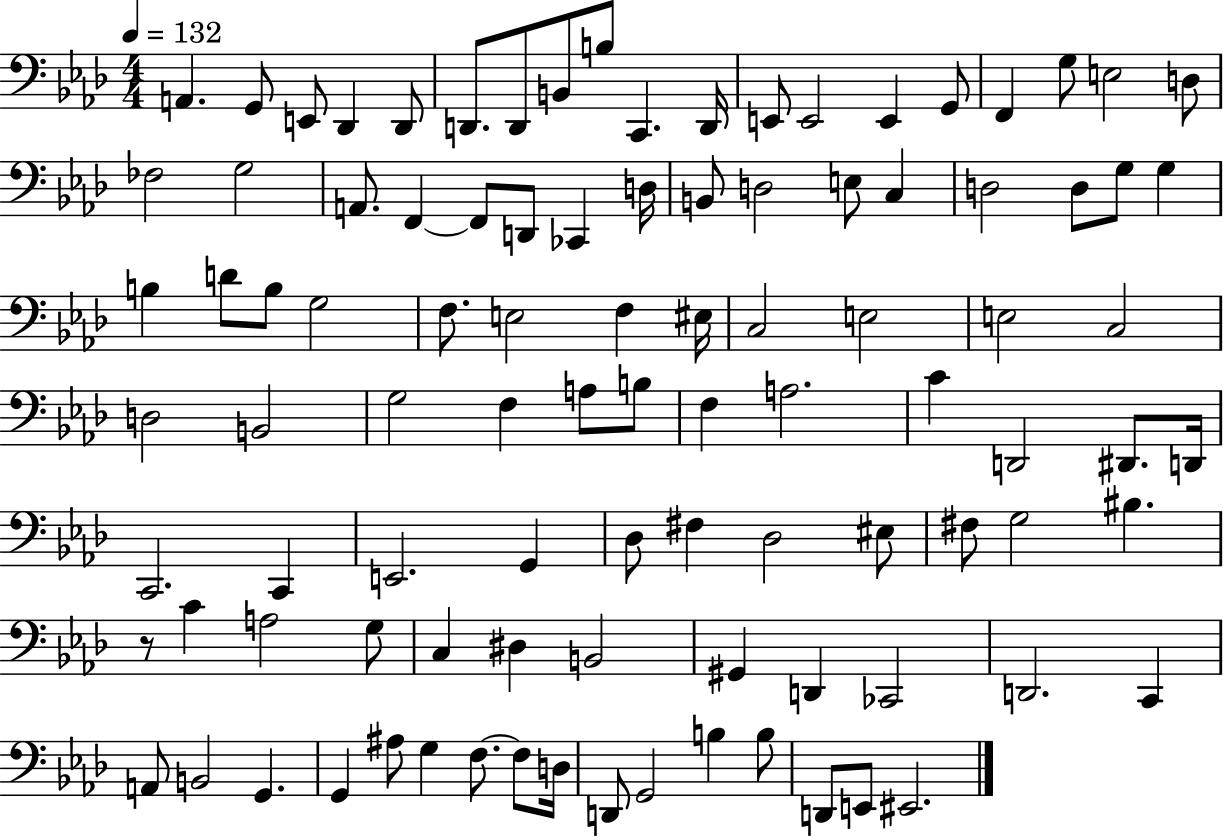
{
  \clef bass
  \numericTimeSignature
  \time 4/4
  \key aes \major
  \tempo 4 = 132
  a,4. g,8 e,8 des,4 des,8 | d,8. d,8 b,8 b8 c,4. d,16 | e,8 e,2 e,4 g,8 | f,4 g8 e2 d8 | \break fes2 g2 | a,8. f,4~ f,8 d,8 ces,4 d16 | b,8 d2 e8 c4 | d2 d8 g8 g4 | \break b4 d'8 b8 g2 | f8. e2 f4 eis16 | c2 e2 | e2 c2 | \break d2 b,2 | g2 f4 a8 b8 | f4 a2. | c'4 d,2 dis,8. d,16 | \break c,2. c,4 | e,2. g,4 | des8 fis4 des2 eis8 | fis8 g2 bis4. | \break r8 c'4 a2 g8 | c4 dis4 b,2 | gis,4 d,4 ces,2 | d,2. c,4 | \break a,8 b,2 g,4. | g,4 ais8 g4 f8.~ f8 d16 | d,8 g,2 b4 b8 | d,8 e,8 eis,2. | \break \bar "|."
}